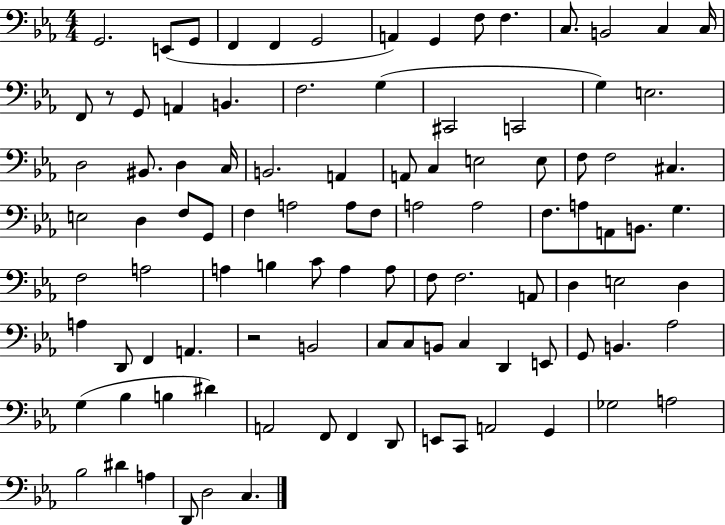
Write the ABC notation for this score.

X:1
T:
M:4/4
L:1/8
K:Eb clef=bass
G,,6 (=E,, G,, | F,,2 F,,2 G,,4 | =A,,2) G,,2 F, F,3 | C,3/2 =B,,4 C,2 C,/2 |
F,, z G,, =A,,2 =B,,3 | F,6 (G,2 | ^C,,4 =C,,4 | G,2) =E,6 |
D,4 ^B,,3/2 D,2 C,/2 | =B,,6 =A,,2 | =A,, C,2 =E,4 =E, | F, F,4 ^C,3 |
=E,4 D,2 F, G,, | F,2 =A,4 =A, F, | =A,4 =A,4 | F,3/2 =A, =A,, =B,,3/2 G,3 |
F,4 =A,4 | =A,2 =B,2 C =A,2 =A, | F, F,6 =A,, | D,2 =E,4 D,2 |
=A,2 D,, F,,2 =A,,3 | z4 =B,,4 | C, C, =B,, C,2 D,,2 =E,, | G,, =B,,3 A,4 |
(G,2 B,2 =B,2 ^D2) | =A,,4 F,, F,,2 D,, | =E,, C,, =A,,4 G,,2 | _G,4 =A,4 |
B,4 ^D2 =A,2 | D,, D,4 C,3 |]